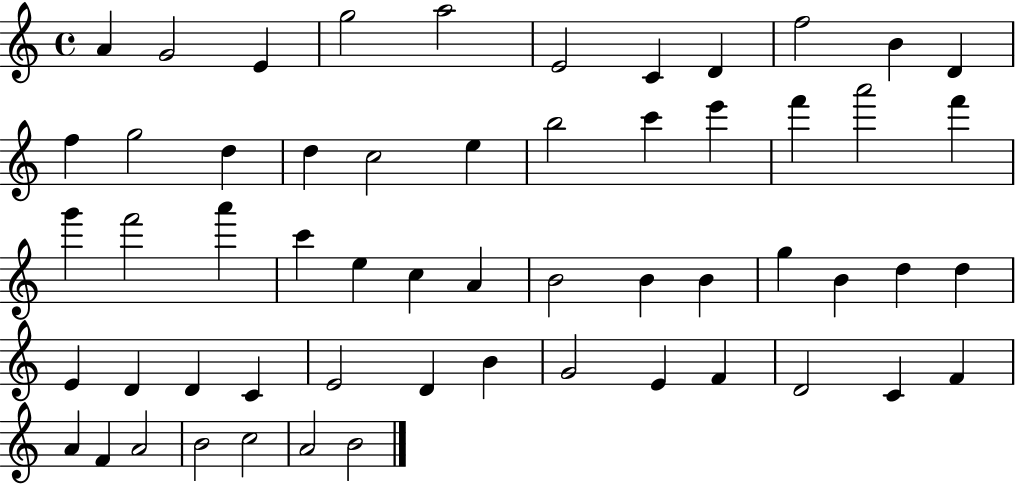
{
  \clef treble
  \time 4/4
  \defaultTimeSignature
  \key c \major
  a'4 g'2 e'4 | g''2 a''2 | e'2 c'4 d'4 | f''2 b'4 d'4 | \break f''4 g''2 d''4 | d''4 c''2 e''4 | b''2 c'''4 e'''4 | f'''4 a'''2 f'''4 | \break g'''4 f'''2 a'''4 | c'''4 e''4 c''4 a'4 | b'2 b'4 b'4 | g''4 b'4 d''4 d''4 | \break e'4 d'4 d'4 c'4 | e'2 d'4 b'4 | g'2 e'4 f'4 | d'2 c'4 f'4 | \break a'4 f'4 a'2 | b'2 c''2 | a'2 b'2 | \bar "|."
}